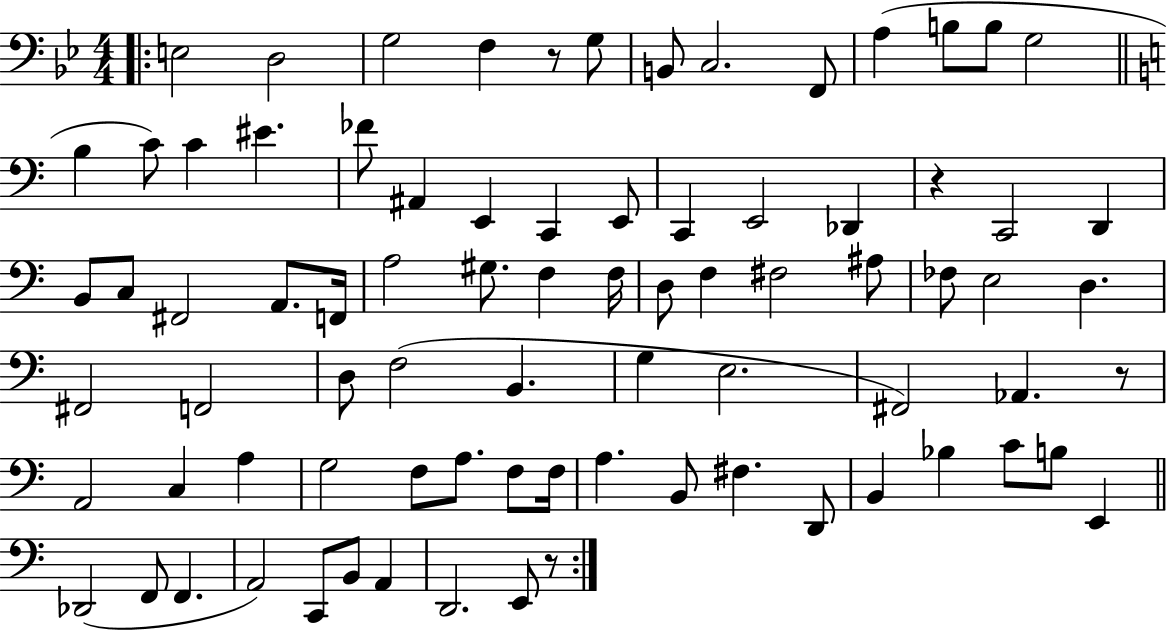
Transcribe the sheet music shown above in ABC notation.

X:1
T:
M:4/4
L:1/8
K:Bb clef=bass
|: =E,4 D,4 | G,4 F,2 z G, | =B,, C,6 F,, | (A,2 =B, =B, G,4 ||
K:C clef=bass
B,2 C) C2 ^E3 | _F ^A,,2 E,,2 C,,2 E,, | C,,2 E,,4 _D,,2 | z2 C,,4 D,,2 |
B,, C, ^F,,4 A,,3/2 =F,,/2 | A,4 ^G,3/2 F,2 F,/2 | D, F,2 ^F,4 ^A, | _F, E,4 D,3 |
^F,,4 =F,,4 | D, (F,4 B,,3 | G,2 E,6 | ^F,,4) _A,,3 z |
A,,4 C,2 A,2 | G,4 F, A,3/2 F, F,/2 | A,3 B,, ^F,3 D,, | B,,2 _B,2 C =B, E,,2 ||
K:Am clef=bass
(_D,,4 F,, F,,3 | A,,4) C,, B,, A,,2 | D,,6 E,, z :|